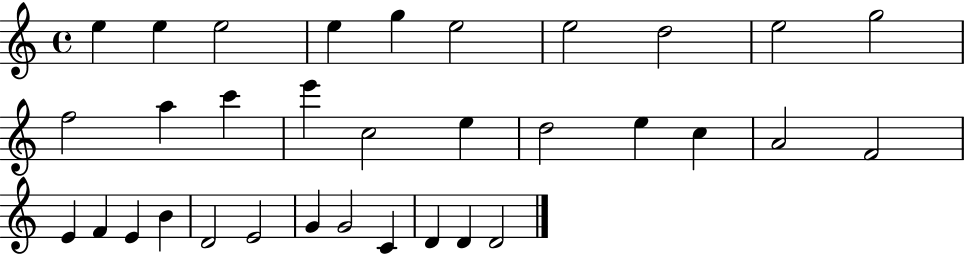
E5/q E5/q E5/h E5/q G5/q E5/h E5/h D5/h E5/h G5/h F5/h A5/q C6/q E6/q C5/h E5/q D5/h E5/q C5/q A4/h F4/h E4/q F4/q E4/q B4/q D4/h E4/h G4/q G4/h C4/q D4/q D4/q D4/h